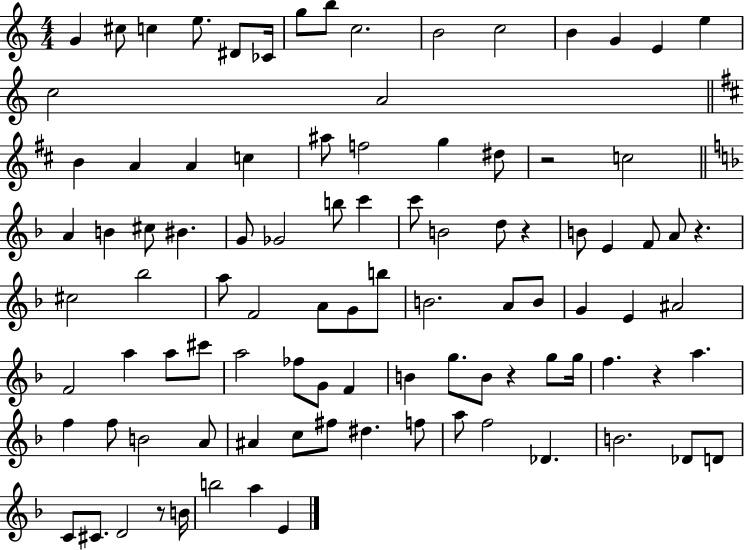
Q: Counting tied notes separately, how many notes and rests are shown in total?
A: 97